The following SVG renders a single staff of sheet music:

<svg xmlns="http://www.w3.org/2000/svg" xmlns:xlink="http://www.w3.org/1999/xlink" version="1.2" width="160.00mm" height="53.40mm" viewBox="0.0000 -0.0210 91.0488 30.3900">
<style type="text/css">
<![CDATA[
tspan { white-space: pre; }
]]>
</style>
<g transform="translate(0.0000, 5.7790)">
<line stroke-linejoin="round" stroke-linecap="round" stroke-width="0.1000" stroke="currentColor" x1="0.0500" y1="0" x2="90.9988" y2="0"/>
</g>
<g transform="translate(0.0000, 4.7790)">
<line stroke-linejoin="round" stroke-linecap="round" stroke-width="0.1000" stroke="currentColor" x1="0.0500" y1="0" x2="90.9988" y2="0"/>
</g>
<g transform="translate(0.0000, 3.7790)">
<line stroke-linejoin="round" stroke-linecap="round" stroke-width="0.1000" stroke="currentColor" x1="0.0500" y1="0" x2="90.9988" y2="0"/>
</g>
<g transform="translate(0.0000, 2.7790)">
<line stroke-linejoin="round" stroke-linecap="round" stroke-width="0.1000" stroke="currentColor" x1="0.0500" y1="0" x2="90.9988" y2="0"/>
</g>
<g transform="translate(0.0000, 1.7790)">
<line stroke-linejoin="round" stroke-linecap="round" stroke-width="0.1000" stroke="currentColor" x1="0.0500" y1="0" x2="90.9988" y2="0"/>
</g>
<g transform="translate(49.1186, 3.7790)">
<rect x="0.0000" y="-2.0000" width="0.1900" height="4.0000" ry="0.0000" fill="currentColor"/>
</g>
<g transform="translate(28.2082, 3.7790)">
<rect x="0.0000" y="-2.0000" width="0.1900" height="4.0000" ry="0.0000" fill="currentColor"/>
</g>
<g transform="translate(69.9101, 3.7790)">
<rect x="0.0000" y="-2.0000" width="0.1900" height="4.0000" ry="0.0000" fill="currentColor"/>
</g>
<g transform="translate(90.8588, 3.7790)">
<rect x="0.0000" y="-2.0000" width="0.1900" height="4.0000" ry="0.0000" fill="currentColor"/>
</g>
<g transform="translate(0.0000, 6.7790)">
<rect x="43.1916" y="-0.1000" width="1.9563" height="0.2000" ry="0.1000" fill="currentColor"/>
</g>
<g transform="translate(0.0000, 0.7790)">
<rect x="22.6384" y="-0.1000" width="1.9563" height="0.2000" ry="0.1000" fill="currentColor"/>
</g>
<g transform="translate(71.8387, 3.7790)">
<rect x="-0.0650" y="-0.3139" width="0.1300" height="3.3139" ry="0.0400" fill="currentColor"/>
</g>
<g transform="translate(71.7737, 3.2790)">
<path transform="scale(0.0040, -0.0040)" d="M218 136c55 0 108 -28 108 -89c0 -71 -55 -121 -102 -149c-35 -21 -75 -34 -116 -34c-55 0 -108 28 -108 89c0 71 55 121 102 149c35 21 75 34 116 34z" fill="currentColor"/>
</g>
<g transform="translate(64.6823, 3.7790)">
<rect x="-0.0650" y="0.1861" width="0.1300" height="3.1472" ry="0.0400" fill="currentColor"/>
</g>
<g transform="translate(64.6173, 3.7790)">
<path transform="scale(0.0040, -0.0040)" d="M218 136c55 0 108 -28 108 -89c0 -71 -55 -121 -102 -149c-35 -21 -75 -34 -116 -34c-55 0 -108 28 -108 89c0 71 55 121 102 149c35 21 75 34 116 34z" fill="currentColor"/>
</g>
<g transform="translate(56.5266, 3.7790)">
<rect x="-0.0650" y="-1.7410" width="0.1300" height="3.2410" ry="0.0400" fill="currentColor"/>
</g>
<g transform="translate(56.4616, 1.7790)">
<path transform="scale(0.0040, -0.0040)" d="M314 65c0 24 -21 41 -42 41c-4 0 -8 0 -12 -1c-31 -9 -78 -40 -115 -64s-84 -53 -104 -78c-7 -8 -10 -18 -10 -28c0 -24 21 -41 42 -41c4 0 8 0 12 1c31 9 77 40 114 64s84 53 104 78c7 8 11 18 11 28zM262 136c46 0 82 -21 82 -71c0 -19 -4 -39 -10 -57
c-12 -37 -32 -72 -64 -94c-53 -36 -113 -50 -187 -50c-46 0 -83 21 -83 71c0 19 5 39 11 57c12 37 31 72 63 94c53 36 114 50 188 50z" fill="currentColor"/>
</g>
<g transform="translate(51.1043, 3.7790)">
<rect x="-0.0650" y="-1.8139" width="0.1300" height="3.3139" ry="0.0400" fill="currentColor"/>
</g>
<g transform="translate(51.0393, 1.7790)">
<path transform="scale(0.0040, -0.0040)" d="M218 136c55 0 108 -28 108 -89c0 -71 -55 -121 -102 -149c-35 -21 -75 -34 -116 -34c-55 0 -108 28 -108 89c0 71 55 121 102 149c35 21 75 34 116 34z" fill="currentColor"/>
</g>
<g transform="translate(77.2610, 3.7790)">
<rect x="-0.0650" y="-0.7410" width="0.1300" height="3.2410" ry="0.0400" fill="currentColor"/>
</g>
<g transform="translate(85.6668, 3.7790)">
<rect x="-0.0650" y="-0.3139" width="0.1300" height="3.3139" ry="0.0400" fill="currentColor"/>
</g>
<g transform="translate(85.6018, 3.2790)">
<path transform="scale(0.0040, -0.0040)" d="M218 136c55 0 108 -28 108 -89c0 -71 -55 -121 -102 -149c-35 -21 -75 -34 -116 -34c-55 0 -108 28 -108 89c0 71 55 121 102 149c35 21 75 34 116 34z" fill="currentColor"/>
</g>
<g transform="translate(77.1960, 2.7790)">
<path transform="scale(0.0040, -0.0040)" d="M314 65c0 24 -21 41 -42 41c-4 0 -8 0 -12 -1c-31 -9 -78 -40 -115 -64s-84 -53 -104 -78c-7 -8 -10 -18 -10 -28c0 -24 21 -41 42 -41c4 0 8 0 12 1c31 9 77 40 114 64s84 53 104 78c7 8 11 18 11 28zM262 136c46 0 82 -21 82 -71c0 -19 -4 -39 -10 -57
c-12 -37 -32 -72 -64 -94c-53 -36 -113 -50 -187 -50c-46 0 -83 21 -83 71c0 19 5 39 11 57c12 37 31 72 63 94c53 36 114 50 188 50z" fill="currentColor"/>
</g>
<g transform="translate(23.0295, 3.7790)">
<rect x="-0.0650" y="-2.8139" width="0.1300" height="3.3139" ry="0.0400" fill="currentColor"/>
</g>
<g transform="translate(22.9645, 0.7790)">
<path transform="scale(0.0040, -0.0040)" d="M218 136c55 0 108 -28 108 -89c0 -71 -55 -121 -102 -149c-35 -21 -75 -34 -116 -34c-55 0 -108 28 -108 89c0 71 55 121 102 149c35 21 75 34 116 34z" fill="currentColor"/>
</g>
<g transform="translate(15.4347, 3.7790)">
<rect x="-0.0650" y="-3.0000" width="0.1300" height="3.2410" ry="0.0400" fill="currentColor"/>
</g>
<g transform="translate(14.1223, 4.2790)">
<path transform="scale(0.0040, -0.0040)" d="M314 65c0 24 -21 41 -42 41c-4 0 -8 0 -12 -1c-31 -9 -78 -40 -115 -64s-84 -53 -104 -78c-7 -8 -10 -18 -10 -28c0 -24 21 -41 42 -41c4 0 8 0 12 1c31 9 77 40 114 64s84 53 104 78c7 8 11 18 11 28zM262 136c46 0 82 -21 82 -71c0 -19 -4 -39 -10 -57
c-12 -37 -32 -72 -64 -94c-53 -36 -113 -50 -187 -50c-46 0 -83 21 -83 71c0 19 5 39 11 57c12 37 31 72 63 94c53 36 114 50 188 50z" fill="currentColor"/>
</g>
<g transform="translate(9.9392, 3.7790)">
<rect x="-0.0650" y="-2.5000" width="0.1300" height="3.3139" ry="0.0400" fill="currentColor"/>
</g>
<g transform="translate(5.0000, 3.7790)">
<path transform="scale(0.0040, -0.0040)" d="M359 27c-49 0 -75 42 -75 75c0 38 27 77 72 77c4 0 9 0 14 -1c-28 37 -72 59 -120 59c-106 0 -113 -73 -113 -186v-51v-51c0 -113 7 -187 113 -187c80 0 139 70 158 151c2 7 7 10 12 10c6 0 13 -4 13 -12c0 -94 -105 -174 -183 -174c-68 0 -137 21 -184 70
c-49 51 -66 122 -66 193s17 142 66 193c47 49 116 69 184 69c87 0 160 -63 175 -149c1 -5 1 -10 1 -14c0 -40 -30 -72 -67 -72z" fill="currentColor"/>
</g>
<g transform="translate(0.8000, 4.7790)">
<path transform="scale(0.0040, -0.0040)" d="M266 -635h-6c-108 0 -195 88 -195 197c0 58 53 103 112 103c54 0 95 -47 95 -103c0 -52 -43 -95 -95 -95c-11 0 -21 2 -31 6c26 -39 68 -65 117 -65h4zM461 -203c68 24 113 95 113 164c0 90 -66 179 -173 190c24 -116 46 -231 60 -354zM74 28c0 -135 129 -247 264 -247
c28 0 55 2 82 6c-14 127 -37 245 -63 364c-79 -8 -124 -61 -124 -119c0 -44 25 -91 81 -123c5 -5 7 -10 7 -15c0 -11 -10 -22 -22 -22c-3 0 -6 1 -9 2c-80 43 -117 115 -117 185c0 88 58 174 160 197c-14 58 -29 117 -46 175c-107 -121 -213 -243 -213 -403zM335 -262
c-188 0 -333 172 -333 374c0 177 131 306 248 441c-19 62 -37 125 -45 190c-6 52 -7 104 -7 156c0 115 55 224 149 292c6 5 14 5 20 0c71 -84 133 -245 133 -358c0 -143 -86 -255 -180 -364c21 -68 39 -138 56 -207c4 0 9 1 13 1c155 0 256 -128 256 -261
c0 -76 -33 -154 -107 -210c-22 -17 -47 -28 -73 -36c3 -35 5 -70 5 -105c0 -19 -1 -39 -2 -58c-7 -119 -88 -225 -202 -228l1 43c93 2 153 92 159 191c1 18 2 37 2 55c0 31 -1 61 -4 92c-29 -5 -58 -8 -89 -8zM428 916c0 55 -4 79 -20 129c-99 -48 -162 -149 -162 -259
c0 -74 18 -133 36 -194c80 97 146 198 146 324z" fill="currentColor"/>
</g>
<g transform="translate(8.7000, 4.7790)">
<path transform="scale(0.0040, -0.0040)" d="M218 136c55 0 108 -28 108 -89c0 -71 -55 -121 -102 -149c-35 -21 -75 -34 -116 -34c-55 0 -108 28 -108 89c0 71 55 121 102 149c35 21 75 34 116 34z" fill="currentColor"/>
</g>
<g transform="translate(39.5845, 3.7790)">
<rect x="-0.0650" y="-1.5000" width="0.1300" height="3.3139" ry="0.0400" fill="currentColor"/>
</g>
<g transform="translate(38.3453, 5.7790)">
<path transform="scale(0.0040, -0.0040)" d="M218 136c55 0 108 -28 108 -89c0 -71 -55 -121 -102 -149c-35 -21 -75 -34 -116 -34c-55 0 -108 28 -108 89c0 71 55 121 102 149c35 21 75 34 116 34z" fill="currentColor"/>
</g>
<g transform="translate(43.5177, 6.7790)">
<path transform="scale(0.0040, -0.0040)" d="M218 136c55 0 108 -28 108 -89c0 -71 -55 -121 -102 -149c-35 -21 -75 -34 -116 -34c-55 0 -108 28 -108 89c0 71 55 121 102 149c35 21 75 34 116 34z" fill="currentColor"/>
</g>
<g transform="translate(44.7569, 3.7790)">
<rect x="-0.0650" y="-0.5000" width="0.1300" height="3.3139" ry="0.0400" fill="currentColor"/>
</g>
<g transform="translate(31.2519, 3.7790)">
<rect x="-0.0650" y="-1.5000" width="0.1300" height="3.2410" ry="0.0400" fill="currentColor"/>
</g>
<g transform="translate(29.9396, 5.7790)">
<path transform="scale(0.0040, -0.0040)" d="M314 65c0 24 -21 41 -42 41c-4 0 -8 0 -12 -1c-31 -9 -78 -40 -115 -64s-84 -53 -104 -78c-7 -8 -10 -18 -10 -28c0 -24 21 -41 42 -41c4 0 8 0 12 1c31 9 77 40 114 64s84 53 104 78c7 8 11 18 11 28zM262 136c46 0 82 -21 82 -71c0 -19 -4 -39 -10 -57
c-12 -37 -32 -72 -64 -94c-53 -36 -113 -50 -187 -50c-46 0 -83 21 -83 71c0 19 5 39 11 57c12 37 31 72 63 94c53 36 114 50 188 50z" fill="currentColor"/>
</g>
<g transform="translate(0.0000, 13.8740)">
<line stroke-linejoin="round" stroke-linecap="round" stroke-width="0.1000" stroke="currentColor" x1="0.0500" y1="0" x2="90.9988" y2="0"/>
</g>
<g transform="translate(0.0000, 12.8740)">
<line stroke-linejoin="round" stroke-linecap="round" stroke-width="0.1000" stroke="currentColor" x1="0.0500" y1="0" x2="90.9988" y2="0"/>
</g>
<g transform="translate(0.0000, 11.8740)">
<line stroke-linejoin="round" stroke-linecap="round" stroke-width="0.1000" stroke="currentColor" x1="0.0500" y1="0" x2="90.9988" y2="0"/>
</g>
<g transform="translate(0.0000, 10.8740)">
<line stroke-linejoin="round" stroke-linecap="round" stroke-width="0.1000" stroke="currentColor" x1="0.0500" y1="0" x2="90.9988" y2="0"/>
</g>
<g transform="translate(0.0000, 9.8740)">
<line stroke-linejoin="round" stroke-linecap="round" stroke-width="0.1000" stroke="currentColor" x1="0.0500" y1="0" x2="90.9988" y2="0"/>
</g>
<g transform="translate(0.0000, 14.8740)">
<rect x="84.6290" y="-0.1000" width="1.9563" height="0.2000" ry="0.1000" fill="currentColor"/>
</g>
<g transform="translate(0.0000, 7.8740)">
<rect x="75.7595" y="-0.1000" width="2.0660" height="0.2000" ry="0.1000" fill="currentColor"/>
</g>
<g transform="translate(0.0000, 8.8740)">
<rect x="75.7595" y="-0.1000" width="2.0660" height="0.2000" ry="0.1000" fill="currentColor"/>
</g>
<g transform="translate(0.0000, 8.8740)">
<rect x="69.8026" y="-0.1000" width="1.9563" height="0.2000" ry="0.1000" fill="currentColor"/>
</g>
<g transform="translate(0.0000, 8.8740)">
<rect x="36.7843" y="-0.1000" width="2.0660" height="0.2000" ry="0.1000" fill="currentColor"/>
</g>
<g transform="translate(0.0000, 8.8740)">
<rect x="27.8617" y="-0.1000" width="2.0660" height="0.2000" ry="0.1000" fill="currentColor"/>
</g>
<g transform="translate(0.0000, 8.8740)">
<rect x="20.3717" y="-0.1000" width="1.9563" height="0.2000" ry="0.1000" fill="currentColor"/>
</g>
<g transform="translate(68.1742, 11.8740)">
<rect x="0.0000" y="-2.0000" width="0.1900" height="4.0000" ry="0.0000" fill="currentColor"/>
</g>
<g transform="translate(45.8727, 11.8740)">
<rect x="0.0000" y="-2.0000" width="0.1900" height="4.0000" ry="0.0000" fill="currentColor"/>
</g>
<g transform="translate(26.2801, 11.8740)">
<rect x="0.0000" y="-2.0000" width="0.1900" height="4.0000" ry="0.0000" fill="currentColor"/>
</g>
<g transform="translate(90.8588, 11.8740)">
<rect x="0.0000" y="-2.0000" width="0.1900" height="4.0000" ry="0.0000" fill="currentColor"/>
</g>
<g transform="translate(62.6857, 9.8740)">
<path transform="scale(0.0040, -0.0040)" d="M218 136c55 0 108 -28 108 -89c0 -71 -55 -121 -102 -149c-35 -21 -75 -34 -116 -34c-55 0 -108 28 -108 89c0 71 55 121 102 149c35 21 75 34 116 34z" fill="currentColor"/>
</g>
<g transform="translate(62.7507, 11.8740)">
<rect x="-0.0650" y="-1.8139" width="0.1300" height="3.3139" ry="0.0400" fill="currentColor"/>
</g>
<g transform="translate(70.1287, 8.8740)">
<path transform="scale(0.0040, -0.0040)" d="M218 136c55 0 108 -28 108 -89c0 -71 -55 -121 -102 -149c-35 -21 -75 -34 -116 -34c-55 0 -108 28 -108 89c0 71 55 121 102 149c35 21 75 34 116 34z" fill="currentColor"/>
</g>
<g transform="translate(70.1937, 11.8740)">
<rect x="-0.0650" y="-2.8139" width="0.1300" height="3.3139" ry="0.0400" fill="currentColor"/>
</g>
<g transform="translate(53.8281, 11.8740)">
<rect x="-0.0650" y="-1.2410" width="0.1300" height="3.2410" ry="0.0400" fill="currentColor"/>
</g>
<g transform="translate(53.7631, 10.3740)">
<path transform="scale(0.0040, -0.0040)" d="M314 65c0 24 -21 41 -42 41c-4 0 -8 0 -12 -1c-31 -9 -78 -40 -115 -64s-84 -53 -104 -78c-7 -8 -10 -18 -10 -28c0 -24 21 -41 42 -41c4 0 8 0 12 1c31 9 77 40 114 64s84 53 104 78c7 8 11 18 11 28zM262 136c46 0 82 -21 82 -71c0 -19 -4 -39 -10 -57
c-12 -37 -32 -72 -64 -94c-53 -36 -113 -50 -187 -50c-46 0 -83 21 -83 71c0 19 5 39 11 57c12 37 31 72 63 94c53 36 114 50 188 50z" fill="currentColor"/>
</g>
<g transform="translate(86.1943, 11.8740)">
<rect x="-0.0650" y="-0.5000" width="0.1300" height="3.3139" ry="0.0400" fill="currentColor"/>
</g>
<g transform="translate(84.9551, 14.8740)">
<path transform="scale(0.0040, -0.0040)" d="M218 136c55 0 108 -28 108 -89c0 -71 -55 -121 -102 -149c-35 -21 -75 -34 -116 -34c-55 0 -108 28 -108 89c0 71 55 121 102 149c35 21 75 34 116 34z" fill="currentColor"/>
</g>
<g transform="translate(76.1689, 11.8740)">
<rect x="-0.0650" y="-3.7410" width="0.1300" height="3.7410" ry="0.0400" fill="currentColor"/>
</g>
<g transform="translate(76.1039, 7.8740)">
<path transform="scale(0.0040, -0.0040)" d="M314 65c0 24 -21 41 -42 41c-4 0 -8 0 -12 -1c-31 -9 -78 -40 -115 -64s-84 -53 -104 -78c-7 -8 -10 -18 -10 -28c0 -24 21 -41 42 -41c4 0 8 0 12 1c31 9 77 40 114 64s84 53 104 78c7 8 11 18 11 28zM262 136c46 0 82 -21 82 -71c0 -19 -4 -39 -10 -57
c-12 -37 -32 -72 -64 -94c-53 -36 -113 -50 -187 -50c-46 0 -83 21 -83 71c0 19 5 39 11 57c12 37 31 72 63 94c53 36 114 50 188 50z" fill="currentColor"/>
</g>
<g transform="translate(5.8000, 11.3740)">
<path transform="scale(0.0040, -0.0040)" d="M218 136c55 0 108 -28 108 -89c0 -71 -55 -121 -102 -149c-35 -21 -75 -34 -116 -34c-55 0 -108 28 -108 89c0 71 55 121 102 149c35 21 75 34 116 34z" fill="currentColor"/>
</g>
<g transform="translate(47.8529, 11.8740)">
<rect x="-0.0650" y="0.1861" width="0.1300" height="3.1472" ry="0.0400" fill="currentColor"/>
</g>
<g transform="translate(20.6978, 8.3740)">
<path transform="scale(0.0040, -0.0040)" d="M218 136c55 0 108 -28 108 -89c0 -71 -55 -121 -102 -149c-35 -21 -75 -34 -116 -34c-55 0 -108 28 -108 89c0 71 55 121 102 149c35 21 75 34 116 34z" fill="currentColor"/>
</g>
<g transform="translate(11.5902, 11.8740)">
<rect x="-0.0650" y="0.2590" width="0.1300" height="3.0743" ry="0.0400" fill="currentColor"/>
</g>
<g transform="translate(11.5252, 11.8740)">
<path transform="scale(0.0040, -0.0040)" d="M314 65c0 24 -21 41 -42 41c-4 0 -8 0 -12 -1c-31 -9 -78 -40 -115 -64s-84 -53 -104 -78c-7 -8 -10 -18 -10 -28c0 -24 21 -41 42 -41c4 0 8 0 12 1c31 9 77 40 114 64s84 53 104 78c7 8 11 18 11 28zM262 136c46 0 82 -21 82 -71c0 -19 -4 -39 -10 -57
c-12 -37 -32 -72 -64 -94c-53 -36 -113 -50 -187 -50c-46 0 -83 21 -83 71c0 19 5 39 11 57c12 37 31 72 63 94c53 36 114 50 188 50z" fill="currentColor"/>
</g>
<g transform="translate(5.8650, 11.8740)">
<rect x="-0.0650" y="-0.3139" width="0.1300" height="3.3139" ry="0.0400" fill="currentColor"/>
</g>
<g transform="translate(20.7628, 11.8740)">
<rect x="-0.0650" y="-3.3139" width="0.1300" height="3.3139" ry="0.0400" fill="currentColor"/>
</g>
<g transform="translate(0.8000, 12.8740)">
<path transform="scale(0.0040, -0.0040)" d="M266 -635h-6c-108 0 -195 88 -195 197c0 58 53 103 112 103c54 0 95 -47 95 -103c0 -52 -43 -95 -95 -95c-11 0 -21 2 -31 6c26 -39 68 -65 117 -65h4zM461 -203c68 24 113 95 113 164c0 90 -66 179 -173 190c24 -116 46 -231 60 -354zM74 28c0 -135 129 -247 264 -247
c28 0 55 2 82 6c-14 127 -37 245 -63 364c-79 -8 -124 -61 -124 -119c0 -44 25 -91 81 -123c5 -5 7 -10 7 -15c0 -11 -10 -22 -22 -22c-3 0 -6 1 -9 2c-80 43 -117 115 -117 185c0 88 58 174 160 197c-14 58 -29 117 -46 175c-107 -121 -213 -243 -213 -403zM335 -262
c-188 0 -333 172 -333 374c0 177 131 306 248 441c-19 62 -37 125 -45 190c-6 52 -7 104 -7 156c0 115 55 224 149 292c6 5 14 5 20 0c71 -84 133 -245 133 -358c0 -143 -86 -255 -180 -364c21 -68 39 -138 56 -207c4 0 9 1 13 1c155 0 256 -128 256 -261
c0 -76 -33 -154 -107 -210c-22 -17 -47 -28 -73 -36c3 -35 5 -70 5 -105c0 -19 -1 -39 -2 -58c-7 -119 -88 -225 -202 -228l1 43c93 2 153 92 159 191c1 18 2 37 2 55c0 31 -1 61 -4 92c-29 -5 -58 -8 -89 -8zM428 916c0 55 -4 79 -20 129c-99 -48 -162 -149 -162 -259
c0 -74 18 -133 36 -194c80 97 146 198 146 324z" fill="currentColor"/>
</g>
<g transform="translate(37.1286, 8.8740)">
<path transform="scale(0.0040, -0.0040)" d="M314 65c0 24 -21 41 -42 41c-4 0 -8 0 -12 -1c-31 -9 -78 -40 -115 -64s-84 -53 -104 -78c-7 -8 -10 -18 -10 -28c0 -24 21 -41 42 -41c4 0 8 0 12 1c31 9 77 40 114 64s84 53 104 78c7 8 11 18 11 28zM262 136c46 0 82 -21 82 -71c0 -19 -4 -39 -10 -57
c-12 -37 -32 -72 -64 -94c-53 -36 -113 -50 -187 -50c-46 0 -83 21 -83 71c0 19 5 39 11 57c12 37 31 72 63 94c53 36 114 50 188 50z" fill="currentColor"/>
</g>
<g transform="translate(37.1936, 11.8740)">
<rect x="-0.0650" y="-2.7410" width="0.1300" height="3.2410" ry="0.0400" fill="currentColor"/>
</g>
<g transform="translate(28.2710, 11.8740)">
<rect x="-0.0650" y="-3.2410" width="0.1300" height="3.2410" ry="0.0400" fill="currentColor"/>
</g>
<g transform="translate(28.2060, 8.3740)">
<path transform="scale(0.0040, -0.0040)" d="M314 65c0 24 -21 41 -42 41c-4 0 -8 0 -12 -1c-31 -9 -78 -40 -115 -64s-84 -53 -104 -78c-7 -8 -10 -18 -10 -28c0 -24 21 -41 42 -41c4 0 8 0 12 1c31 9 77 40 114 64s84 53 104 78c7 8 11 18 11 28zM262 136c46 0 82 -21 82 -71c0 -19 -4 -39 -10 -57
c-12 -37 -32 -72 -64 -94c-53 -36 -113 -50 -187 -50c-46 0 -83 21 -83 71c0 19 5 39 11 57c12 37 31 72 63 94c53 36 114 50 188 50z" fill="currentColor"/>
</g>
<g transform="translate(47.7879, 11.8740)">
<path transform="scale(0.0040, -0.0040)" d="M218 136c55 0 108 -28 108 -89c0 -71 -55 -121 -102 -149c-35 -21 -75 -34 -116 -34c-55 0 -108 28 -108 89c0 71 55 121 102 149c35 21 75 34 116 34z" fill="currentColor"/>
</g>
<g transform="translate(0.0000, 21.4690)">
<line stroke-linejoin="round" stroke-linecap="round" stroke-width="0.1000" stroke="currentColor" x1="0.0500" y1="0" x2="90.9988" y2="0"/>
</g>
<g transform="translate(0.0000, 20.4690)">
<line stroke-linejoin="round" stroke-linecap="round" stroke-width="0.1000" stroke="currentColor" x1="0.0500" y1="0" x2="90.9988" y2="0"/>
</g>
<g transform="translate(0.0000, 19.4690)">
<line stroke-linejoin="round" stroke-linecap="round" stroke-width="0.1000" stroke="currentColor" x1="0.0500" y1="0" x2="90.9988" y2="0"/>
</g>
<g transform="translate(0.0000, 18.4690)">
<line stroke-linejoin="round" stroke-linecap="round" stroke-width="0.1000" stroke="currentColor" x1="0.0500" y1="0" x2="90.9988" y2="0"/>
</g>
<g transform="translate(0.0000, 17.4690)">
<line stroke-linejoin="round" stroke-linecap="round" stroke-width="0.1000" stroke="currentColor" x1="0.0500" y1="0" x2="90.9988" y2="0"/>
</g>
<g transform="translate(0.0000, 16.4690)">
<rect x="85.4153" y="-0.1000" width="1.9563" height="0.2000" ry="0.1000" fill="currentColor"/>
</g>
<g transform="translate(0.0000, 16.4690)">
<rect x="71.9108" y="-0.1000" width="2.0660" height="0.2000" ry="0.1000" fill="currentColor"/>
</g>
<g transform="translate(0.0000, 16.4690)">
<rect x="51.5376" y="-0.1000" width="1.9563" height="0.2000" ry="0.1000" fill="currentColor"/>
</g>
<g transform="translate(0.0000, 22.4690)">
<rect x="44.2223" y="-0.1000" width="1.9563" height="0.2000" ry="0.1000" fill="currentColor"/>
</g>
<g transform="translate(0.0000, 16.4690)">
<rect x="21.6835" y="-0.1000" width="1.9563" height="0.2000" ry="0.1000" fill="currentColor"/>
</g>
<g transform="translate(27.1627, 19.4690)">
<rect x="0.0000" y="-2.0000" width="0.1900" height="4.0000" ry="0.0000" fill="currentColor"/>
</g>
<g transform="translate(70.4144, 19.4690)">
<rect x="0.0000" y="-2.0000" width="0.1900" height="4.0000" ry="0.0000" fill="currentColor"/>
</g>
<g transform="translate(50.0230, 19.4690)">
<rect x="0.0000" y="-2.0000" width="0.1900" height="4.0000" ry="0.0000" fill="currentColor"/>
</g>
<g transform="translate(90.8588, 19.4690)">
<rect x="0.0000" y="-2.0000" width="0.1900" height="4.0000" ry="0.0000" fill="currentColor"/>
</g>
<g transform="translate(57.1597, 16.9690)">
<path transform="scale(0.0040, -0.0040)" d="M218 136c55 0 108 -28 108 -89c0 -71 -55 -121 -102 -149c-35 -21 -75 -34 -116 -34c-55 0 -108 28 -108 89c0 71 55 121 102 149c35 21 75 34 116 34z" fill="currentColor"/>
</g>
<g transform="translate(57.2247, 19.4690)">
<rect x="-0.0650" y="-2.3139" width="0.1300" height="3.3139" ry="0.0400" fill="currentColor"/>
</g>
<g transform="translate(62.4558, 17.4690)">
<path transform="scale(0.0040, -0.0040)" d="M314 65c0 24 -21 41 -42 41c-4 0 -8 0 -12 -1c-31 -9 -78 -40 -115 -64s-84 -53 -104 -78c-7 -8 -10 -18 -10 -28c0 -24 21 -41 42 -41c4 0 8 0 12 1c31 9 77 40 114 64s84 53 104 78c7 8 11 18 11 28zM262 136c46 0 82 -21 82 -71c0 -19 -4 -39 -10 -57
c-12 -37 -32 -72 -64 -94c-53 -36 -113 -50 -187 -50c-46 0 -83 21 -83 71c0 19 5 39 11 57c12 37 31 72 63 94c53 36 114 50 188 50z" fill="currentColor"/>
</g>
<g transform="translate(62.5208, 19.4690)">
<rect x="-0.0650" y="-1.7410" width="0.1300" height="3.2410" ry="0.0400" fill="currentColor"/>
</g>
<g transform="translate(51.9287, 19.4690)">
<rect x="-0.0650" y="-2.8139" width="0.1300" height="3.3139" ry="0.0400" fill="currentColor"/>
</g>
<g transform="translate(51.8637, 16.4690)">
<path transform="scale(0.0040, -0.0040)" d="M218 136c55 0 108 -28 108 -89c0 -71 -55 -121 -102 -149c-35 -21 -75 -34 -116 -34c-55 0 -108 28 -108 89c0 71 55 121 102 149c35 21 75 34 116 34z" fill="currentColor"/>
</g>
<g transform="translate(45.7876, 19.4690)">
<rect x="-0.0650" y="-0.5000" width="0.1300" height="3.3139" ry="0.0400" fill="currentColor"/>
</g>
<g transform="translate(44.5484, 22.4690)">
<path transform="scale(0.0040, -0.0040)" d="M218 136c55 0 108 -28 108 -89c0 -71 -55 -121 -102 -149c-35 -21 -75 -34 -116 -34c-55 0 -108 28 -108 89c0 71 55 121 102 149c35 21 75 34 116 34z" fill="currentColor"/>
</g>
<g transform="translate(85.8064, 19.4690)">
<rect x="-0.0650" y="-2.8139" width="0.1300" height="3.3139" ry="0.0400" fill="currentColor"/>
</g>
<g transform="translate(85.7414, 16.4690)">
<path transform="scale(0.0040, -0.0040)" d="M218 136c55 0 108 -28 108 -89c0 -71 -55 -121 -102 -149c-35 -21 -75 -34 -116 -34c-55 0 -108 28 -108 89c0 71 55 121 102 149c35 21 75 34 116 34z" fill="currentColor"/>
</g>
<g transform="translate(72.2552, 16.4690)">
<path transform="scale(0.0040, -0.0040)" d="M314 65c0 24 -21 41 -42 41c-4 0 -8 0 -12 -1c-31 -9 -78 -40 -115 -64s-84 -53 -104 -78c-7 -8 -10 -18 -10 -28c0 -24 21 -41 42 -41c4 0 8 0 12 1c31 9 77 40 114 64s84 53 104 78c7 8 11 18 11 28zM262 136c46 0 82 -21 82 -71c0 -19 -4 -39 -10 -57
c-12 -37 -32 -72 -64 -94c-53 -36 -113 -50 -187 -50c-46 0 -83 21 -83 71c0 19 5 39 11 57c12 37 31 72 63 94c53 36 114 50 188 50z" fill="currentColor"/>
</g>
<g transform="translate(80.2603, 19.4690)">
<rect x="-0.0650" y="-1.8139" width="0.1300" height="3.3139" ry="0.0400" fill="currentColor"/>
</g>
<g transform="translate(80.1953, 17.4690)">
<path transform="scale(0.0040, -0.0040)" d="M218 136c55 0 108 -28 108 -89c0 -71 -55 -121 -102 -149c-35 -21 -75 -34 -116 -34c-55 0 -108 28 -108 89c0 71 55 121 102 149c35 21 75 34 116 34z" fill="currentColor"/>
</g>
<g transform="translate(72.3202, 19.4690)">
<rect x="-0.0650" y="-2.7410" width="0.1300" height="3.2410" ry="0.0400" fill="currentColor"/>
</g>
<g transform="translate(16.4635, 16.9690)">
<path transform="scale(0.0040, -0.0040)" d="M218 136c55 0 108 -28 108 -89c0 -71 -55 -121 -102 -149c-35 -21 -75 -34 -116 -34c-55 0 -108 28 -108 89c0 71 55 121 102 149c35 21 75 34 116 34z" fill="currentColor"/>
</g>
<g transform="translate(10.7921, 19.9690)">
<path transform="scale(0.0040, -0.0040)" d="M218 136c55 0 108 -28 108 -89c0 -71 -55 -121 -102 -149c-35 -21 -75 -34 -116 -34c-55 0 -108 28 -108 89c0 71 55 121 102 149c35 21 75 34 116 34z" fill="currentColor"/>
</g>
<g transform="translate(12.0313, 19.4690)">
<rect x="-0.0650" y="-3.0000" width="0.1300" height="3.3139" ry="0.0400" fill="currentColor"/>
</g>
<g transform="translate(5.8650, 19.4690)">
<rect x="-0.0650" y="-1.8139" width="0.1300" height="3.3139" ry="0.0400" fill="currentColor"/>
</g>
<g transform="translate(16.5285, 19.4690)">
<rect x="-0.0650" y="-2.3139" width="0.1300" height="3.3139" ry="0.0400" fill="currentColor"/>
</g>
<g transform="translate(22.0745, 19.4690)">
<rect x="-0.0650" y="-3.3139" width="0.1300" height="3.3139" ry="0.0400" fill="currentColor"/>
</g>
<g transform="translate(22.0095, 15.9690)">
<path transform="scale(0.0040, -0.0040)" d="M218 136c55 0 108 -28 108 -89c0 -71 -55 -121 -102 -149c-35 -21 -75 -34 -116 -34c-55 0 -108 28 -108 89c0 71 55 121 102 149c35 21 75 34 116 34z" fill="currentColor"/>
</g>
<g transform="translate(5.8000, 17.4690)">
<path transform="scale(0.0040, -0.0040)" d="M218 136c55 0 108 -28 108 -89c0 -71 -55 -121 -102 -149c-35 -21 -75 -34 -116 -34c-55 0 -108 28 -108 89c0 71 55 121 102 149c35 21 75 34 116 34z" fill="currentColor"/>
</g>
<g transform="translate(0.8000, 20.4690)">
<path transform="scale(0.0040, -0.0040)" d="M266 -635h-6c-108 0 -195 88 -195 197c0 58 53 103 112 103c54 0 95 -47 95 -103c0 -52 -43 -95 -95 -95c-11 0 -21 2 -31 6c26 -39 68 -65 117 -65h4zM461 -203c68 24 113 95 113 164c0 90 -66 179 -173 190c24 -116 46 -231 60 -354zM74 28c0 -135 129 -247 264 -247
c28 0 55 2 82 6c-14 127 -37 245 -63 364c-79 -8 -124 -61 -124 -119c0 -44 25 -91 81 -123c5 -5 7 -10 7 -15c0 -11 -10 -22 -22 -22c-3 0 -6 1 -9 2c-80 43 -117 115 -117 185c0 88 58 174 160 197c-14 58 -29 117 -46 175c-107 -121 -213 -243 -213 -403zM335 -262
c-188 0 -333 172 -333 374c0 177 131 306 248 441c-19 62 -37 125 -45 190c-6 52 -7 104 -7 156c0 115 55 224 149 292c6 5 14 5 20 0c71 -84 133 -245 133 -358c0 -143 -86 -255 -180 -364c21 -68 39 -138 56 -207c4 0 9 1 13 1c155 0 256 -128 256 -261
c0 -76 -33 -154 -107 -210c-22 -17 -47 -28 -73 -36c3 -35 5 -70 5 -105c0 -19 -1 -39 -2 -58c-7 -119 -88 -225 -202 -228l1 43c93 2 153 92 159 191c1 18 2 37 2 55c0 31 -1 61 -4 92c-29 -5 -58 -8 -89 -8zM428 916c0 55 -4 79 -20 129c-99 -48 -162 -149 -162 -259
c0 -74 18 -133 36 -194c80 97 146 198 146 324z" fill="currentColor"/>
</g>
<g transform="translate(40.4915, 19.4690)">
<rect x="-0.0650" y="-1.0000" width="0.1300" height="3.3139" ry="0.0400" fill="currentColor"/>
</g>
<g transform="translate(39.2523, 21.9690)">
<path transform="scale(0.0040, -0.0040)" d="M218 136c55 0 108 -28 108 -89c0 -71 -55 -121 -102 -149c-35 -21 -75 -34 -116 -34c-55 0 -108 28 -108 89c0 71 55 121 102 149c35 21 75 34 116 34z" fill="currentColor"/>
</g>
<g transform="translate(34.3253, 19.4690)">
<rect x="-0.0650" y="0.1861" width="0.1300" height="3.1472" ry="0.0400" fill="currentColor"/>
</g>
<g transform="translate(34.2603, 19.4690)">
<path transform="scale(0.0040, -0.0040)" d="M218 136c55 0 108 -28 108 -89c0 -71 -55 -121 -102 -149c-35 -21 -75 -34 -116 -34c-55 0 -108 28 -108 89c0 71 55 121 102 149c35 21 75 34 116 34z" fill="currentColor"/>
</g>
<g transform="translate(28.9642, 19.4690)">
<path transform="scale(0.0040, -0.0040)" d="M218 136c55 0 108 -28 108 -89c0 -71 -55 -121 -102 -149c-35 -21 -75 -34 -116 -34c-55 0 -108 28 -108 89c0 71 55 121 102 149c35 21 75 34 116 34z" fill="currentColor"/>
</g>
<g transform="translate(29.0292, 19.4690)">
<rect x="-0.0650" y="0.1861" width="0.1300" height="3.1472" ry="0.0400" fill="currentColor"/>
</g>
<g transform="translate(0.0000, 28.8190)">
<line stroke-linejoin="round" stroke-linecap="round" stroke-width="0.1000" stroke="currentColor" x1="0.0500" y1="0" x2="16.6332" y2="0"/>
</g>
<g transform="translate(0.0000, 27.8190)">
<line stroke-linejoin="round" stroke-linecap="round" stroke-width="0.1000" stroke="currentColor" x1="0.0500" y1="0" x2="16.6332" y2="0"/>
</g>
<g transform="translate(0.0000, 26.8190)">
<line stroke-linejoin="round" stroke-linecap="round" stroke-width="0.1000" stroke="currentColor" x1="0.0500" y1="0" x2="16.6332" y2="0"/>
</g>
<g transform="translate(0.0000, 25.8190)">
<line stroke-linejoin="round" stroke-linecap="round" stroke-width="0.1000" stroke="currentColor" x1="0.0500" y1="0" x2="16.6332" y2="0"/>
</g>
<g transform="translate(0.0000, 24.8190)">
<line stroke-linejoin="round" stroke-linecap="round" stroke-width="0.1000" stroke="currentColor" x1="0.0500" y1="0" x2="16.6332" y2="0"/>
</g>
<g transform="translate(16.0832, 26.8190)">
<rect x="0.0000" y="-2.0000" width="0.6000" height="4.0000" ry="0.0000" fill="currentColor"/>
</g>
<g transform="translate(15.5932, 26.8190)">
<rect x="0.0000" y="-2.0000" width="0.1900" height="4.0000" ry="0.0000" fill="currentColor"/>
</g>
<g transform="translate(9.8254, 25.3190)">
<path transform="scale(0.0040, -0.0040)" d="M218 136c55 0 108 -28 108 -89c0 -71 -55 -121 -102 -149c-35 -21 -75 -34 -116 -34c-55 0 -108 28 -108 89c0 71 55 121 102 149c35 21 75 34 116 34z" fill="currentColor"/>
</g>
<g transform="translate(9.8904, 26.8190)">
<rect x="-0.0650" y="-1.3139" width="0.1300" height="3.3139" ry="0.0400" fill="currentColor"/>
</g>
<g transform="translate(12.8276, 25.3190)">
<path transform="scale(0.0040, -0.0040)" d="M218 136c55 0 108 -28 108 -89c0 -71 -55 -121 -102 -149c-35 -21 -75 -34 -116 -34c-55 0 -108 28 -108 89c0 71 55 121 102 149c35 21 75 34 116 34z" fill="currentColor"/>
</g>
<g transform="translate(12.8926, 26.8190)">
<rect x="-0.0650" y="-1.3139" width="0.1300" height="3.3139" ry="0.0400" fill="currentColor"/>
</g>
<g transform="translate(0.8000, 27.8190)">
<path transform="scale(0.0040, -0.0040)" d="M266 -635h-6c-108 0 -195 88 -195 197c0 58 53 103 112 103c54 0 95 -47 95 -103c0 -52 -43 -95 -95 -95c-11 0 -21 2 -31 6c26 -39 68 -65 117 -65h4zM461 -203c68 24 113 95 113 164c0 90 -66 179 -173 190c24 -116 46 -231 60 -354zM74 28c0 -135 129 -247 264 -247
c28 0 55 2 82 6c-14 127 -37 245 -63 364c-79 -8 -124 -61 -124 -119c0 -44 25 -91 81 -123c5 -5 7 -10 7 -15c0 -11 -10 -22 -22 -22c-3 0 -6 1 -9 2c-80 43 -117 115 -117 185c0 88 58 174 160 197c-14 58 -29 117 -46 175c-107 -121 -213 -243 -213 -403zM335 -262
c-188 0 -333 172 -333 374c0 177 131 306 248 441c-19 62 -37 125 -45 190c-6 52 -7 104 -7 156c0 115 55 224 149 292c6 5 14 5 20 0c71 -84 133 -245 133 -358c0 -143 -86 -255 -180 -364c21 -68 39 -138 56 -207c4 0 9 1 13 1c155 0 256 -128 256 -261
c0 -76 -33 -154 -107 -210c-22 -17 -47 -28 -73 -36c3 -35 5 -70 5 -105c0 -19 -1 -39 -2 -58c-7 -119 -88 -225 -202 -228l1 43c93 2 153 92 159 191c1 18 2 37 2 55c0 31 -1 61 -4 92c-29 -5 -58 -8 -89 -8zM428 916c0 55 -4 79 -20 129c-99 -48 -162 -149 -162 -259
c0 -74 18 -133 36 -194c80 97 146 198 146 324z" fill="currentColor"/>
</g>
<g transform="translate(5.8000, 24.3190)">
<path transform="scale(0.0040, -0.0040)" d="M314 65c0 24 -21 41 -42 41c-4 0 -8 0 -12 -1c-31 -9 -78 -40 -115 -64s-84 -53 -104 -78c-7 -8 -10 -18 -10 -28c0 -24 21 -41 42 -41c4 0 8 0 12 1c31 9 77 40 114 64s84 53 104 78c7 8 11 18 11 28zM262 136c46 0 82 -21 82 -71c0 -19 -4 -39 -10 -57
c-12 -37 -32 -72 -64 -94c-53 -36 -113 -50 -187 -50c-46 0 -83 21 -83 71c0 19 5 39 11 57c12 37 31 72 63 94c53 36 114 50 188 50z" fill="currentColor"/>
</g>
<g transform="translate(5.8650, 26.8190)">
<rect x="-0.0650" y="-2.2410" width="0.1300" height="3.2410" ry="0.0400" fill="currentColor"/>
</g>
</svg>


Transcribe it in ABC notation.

X:1
T:
M:C
L:1/8
K:C
G2 A4 a2 | E4 E2 C2 | f2 f4 B2 | c2 d4 c2 |
c2 B4 b2 | b4 a4 | B2 e4 f2 | a2 c'4 C2 |
f2 A2 g2 b2 | B2 B2 D2 C2 | a2 g2 f4 | a4 f2 a2 |
g4 e2 e2 |]